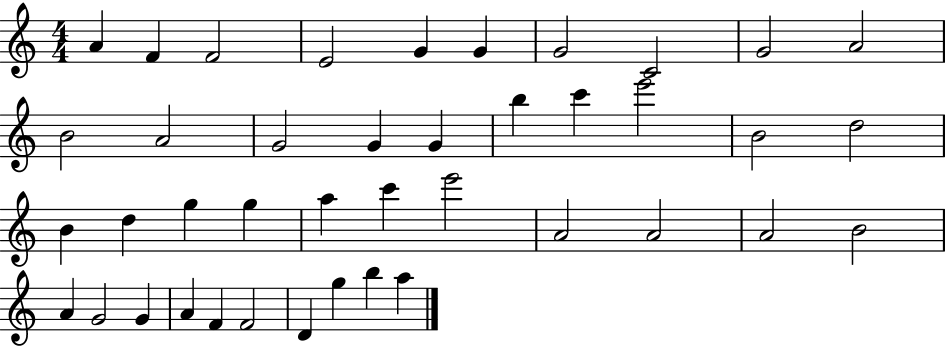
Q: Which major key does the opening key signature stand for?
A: C major